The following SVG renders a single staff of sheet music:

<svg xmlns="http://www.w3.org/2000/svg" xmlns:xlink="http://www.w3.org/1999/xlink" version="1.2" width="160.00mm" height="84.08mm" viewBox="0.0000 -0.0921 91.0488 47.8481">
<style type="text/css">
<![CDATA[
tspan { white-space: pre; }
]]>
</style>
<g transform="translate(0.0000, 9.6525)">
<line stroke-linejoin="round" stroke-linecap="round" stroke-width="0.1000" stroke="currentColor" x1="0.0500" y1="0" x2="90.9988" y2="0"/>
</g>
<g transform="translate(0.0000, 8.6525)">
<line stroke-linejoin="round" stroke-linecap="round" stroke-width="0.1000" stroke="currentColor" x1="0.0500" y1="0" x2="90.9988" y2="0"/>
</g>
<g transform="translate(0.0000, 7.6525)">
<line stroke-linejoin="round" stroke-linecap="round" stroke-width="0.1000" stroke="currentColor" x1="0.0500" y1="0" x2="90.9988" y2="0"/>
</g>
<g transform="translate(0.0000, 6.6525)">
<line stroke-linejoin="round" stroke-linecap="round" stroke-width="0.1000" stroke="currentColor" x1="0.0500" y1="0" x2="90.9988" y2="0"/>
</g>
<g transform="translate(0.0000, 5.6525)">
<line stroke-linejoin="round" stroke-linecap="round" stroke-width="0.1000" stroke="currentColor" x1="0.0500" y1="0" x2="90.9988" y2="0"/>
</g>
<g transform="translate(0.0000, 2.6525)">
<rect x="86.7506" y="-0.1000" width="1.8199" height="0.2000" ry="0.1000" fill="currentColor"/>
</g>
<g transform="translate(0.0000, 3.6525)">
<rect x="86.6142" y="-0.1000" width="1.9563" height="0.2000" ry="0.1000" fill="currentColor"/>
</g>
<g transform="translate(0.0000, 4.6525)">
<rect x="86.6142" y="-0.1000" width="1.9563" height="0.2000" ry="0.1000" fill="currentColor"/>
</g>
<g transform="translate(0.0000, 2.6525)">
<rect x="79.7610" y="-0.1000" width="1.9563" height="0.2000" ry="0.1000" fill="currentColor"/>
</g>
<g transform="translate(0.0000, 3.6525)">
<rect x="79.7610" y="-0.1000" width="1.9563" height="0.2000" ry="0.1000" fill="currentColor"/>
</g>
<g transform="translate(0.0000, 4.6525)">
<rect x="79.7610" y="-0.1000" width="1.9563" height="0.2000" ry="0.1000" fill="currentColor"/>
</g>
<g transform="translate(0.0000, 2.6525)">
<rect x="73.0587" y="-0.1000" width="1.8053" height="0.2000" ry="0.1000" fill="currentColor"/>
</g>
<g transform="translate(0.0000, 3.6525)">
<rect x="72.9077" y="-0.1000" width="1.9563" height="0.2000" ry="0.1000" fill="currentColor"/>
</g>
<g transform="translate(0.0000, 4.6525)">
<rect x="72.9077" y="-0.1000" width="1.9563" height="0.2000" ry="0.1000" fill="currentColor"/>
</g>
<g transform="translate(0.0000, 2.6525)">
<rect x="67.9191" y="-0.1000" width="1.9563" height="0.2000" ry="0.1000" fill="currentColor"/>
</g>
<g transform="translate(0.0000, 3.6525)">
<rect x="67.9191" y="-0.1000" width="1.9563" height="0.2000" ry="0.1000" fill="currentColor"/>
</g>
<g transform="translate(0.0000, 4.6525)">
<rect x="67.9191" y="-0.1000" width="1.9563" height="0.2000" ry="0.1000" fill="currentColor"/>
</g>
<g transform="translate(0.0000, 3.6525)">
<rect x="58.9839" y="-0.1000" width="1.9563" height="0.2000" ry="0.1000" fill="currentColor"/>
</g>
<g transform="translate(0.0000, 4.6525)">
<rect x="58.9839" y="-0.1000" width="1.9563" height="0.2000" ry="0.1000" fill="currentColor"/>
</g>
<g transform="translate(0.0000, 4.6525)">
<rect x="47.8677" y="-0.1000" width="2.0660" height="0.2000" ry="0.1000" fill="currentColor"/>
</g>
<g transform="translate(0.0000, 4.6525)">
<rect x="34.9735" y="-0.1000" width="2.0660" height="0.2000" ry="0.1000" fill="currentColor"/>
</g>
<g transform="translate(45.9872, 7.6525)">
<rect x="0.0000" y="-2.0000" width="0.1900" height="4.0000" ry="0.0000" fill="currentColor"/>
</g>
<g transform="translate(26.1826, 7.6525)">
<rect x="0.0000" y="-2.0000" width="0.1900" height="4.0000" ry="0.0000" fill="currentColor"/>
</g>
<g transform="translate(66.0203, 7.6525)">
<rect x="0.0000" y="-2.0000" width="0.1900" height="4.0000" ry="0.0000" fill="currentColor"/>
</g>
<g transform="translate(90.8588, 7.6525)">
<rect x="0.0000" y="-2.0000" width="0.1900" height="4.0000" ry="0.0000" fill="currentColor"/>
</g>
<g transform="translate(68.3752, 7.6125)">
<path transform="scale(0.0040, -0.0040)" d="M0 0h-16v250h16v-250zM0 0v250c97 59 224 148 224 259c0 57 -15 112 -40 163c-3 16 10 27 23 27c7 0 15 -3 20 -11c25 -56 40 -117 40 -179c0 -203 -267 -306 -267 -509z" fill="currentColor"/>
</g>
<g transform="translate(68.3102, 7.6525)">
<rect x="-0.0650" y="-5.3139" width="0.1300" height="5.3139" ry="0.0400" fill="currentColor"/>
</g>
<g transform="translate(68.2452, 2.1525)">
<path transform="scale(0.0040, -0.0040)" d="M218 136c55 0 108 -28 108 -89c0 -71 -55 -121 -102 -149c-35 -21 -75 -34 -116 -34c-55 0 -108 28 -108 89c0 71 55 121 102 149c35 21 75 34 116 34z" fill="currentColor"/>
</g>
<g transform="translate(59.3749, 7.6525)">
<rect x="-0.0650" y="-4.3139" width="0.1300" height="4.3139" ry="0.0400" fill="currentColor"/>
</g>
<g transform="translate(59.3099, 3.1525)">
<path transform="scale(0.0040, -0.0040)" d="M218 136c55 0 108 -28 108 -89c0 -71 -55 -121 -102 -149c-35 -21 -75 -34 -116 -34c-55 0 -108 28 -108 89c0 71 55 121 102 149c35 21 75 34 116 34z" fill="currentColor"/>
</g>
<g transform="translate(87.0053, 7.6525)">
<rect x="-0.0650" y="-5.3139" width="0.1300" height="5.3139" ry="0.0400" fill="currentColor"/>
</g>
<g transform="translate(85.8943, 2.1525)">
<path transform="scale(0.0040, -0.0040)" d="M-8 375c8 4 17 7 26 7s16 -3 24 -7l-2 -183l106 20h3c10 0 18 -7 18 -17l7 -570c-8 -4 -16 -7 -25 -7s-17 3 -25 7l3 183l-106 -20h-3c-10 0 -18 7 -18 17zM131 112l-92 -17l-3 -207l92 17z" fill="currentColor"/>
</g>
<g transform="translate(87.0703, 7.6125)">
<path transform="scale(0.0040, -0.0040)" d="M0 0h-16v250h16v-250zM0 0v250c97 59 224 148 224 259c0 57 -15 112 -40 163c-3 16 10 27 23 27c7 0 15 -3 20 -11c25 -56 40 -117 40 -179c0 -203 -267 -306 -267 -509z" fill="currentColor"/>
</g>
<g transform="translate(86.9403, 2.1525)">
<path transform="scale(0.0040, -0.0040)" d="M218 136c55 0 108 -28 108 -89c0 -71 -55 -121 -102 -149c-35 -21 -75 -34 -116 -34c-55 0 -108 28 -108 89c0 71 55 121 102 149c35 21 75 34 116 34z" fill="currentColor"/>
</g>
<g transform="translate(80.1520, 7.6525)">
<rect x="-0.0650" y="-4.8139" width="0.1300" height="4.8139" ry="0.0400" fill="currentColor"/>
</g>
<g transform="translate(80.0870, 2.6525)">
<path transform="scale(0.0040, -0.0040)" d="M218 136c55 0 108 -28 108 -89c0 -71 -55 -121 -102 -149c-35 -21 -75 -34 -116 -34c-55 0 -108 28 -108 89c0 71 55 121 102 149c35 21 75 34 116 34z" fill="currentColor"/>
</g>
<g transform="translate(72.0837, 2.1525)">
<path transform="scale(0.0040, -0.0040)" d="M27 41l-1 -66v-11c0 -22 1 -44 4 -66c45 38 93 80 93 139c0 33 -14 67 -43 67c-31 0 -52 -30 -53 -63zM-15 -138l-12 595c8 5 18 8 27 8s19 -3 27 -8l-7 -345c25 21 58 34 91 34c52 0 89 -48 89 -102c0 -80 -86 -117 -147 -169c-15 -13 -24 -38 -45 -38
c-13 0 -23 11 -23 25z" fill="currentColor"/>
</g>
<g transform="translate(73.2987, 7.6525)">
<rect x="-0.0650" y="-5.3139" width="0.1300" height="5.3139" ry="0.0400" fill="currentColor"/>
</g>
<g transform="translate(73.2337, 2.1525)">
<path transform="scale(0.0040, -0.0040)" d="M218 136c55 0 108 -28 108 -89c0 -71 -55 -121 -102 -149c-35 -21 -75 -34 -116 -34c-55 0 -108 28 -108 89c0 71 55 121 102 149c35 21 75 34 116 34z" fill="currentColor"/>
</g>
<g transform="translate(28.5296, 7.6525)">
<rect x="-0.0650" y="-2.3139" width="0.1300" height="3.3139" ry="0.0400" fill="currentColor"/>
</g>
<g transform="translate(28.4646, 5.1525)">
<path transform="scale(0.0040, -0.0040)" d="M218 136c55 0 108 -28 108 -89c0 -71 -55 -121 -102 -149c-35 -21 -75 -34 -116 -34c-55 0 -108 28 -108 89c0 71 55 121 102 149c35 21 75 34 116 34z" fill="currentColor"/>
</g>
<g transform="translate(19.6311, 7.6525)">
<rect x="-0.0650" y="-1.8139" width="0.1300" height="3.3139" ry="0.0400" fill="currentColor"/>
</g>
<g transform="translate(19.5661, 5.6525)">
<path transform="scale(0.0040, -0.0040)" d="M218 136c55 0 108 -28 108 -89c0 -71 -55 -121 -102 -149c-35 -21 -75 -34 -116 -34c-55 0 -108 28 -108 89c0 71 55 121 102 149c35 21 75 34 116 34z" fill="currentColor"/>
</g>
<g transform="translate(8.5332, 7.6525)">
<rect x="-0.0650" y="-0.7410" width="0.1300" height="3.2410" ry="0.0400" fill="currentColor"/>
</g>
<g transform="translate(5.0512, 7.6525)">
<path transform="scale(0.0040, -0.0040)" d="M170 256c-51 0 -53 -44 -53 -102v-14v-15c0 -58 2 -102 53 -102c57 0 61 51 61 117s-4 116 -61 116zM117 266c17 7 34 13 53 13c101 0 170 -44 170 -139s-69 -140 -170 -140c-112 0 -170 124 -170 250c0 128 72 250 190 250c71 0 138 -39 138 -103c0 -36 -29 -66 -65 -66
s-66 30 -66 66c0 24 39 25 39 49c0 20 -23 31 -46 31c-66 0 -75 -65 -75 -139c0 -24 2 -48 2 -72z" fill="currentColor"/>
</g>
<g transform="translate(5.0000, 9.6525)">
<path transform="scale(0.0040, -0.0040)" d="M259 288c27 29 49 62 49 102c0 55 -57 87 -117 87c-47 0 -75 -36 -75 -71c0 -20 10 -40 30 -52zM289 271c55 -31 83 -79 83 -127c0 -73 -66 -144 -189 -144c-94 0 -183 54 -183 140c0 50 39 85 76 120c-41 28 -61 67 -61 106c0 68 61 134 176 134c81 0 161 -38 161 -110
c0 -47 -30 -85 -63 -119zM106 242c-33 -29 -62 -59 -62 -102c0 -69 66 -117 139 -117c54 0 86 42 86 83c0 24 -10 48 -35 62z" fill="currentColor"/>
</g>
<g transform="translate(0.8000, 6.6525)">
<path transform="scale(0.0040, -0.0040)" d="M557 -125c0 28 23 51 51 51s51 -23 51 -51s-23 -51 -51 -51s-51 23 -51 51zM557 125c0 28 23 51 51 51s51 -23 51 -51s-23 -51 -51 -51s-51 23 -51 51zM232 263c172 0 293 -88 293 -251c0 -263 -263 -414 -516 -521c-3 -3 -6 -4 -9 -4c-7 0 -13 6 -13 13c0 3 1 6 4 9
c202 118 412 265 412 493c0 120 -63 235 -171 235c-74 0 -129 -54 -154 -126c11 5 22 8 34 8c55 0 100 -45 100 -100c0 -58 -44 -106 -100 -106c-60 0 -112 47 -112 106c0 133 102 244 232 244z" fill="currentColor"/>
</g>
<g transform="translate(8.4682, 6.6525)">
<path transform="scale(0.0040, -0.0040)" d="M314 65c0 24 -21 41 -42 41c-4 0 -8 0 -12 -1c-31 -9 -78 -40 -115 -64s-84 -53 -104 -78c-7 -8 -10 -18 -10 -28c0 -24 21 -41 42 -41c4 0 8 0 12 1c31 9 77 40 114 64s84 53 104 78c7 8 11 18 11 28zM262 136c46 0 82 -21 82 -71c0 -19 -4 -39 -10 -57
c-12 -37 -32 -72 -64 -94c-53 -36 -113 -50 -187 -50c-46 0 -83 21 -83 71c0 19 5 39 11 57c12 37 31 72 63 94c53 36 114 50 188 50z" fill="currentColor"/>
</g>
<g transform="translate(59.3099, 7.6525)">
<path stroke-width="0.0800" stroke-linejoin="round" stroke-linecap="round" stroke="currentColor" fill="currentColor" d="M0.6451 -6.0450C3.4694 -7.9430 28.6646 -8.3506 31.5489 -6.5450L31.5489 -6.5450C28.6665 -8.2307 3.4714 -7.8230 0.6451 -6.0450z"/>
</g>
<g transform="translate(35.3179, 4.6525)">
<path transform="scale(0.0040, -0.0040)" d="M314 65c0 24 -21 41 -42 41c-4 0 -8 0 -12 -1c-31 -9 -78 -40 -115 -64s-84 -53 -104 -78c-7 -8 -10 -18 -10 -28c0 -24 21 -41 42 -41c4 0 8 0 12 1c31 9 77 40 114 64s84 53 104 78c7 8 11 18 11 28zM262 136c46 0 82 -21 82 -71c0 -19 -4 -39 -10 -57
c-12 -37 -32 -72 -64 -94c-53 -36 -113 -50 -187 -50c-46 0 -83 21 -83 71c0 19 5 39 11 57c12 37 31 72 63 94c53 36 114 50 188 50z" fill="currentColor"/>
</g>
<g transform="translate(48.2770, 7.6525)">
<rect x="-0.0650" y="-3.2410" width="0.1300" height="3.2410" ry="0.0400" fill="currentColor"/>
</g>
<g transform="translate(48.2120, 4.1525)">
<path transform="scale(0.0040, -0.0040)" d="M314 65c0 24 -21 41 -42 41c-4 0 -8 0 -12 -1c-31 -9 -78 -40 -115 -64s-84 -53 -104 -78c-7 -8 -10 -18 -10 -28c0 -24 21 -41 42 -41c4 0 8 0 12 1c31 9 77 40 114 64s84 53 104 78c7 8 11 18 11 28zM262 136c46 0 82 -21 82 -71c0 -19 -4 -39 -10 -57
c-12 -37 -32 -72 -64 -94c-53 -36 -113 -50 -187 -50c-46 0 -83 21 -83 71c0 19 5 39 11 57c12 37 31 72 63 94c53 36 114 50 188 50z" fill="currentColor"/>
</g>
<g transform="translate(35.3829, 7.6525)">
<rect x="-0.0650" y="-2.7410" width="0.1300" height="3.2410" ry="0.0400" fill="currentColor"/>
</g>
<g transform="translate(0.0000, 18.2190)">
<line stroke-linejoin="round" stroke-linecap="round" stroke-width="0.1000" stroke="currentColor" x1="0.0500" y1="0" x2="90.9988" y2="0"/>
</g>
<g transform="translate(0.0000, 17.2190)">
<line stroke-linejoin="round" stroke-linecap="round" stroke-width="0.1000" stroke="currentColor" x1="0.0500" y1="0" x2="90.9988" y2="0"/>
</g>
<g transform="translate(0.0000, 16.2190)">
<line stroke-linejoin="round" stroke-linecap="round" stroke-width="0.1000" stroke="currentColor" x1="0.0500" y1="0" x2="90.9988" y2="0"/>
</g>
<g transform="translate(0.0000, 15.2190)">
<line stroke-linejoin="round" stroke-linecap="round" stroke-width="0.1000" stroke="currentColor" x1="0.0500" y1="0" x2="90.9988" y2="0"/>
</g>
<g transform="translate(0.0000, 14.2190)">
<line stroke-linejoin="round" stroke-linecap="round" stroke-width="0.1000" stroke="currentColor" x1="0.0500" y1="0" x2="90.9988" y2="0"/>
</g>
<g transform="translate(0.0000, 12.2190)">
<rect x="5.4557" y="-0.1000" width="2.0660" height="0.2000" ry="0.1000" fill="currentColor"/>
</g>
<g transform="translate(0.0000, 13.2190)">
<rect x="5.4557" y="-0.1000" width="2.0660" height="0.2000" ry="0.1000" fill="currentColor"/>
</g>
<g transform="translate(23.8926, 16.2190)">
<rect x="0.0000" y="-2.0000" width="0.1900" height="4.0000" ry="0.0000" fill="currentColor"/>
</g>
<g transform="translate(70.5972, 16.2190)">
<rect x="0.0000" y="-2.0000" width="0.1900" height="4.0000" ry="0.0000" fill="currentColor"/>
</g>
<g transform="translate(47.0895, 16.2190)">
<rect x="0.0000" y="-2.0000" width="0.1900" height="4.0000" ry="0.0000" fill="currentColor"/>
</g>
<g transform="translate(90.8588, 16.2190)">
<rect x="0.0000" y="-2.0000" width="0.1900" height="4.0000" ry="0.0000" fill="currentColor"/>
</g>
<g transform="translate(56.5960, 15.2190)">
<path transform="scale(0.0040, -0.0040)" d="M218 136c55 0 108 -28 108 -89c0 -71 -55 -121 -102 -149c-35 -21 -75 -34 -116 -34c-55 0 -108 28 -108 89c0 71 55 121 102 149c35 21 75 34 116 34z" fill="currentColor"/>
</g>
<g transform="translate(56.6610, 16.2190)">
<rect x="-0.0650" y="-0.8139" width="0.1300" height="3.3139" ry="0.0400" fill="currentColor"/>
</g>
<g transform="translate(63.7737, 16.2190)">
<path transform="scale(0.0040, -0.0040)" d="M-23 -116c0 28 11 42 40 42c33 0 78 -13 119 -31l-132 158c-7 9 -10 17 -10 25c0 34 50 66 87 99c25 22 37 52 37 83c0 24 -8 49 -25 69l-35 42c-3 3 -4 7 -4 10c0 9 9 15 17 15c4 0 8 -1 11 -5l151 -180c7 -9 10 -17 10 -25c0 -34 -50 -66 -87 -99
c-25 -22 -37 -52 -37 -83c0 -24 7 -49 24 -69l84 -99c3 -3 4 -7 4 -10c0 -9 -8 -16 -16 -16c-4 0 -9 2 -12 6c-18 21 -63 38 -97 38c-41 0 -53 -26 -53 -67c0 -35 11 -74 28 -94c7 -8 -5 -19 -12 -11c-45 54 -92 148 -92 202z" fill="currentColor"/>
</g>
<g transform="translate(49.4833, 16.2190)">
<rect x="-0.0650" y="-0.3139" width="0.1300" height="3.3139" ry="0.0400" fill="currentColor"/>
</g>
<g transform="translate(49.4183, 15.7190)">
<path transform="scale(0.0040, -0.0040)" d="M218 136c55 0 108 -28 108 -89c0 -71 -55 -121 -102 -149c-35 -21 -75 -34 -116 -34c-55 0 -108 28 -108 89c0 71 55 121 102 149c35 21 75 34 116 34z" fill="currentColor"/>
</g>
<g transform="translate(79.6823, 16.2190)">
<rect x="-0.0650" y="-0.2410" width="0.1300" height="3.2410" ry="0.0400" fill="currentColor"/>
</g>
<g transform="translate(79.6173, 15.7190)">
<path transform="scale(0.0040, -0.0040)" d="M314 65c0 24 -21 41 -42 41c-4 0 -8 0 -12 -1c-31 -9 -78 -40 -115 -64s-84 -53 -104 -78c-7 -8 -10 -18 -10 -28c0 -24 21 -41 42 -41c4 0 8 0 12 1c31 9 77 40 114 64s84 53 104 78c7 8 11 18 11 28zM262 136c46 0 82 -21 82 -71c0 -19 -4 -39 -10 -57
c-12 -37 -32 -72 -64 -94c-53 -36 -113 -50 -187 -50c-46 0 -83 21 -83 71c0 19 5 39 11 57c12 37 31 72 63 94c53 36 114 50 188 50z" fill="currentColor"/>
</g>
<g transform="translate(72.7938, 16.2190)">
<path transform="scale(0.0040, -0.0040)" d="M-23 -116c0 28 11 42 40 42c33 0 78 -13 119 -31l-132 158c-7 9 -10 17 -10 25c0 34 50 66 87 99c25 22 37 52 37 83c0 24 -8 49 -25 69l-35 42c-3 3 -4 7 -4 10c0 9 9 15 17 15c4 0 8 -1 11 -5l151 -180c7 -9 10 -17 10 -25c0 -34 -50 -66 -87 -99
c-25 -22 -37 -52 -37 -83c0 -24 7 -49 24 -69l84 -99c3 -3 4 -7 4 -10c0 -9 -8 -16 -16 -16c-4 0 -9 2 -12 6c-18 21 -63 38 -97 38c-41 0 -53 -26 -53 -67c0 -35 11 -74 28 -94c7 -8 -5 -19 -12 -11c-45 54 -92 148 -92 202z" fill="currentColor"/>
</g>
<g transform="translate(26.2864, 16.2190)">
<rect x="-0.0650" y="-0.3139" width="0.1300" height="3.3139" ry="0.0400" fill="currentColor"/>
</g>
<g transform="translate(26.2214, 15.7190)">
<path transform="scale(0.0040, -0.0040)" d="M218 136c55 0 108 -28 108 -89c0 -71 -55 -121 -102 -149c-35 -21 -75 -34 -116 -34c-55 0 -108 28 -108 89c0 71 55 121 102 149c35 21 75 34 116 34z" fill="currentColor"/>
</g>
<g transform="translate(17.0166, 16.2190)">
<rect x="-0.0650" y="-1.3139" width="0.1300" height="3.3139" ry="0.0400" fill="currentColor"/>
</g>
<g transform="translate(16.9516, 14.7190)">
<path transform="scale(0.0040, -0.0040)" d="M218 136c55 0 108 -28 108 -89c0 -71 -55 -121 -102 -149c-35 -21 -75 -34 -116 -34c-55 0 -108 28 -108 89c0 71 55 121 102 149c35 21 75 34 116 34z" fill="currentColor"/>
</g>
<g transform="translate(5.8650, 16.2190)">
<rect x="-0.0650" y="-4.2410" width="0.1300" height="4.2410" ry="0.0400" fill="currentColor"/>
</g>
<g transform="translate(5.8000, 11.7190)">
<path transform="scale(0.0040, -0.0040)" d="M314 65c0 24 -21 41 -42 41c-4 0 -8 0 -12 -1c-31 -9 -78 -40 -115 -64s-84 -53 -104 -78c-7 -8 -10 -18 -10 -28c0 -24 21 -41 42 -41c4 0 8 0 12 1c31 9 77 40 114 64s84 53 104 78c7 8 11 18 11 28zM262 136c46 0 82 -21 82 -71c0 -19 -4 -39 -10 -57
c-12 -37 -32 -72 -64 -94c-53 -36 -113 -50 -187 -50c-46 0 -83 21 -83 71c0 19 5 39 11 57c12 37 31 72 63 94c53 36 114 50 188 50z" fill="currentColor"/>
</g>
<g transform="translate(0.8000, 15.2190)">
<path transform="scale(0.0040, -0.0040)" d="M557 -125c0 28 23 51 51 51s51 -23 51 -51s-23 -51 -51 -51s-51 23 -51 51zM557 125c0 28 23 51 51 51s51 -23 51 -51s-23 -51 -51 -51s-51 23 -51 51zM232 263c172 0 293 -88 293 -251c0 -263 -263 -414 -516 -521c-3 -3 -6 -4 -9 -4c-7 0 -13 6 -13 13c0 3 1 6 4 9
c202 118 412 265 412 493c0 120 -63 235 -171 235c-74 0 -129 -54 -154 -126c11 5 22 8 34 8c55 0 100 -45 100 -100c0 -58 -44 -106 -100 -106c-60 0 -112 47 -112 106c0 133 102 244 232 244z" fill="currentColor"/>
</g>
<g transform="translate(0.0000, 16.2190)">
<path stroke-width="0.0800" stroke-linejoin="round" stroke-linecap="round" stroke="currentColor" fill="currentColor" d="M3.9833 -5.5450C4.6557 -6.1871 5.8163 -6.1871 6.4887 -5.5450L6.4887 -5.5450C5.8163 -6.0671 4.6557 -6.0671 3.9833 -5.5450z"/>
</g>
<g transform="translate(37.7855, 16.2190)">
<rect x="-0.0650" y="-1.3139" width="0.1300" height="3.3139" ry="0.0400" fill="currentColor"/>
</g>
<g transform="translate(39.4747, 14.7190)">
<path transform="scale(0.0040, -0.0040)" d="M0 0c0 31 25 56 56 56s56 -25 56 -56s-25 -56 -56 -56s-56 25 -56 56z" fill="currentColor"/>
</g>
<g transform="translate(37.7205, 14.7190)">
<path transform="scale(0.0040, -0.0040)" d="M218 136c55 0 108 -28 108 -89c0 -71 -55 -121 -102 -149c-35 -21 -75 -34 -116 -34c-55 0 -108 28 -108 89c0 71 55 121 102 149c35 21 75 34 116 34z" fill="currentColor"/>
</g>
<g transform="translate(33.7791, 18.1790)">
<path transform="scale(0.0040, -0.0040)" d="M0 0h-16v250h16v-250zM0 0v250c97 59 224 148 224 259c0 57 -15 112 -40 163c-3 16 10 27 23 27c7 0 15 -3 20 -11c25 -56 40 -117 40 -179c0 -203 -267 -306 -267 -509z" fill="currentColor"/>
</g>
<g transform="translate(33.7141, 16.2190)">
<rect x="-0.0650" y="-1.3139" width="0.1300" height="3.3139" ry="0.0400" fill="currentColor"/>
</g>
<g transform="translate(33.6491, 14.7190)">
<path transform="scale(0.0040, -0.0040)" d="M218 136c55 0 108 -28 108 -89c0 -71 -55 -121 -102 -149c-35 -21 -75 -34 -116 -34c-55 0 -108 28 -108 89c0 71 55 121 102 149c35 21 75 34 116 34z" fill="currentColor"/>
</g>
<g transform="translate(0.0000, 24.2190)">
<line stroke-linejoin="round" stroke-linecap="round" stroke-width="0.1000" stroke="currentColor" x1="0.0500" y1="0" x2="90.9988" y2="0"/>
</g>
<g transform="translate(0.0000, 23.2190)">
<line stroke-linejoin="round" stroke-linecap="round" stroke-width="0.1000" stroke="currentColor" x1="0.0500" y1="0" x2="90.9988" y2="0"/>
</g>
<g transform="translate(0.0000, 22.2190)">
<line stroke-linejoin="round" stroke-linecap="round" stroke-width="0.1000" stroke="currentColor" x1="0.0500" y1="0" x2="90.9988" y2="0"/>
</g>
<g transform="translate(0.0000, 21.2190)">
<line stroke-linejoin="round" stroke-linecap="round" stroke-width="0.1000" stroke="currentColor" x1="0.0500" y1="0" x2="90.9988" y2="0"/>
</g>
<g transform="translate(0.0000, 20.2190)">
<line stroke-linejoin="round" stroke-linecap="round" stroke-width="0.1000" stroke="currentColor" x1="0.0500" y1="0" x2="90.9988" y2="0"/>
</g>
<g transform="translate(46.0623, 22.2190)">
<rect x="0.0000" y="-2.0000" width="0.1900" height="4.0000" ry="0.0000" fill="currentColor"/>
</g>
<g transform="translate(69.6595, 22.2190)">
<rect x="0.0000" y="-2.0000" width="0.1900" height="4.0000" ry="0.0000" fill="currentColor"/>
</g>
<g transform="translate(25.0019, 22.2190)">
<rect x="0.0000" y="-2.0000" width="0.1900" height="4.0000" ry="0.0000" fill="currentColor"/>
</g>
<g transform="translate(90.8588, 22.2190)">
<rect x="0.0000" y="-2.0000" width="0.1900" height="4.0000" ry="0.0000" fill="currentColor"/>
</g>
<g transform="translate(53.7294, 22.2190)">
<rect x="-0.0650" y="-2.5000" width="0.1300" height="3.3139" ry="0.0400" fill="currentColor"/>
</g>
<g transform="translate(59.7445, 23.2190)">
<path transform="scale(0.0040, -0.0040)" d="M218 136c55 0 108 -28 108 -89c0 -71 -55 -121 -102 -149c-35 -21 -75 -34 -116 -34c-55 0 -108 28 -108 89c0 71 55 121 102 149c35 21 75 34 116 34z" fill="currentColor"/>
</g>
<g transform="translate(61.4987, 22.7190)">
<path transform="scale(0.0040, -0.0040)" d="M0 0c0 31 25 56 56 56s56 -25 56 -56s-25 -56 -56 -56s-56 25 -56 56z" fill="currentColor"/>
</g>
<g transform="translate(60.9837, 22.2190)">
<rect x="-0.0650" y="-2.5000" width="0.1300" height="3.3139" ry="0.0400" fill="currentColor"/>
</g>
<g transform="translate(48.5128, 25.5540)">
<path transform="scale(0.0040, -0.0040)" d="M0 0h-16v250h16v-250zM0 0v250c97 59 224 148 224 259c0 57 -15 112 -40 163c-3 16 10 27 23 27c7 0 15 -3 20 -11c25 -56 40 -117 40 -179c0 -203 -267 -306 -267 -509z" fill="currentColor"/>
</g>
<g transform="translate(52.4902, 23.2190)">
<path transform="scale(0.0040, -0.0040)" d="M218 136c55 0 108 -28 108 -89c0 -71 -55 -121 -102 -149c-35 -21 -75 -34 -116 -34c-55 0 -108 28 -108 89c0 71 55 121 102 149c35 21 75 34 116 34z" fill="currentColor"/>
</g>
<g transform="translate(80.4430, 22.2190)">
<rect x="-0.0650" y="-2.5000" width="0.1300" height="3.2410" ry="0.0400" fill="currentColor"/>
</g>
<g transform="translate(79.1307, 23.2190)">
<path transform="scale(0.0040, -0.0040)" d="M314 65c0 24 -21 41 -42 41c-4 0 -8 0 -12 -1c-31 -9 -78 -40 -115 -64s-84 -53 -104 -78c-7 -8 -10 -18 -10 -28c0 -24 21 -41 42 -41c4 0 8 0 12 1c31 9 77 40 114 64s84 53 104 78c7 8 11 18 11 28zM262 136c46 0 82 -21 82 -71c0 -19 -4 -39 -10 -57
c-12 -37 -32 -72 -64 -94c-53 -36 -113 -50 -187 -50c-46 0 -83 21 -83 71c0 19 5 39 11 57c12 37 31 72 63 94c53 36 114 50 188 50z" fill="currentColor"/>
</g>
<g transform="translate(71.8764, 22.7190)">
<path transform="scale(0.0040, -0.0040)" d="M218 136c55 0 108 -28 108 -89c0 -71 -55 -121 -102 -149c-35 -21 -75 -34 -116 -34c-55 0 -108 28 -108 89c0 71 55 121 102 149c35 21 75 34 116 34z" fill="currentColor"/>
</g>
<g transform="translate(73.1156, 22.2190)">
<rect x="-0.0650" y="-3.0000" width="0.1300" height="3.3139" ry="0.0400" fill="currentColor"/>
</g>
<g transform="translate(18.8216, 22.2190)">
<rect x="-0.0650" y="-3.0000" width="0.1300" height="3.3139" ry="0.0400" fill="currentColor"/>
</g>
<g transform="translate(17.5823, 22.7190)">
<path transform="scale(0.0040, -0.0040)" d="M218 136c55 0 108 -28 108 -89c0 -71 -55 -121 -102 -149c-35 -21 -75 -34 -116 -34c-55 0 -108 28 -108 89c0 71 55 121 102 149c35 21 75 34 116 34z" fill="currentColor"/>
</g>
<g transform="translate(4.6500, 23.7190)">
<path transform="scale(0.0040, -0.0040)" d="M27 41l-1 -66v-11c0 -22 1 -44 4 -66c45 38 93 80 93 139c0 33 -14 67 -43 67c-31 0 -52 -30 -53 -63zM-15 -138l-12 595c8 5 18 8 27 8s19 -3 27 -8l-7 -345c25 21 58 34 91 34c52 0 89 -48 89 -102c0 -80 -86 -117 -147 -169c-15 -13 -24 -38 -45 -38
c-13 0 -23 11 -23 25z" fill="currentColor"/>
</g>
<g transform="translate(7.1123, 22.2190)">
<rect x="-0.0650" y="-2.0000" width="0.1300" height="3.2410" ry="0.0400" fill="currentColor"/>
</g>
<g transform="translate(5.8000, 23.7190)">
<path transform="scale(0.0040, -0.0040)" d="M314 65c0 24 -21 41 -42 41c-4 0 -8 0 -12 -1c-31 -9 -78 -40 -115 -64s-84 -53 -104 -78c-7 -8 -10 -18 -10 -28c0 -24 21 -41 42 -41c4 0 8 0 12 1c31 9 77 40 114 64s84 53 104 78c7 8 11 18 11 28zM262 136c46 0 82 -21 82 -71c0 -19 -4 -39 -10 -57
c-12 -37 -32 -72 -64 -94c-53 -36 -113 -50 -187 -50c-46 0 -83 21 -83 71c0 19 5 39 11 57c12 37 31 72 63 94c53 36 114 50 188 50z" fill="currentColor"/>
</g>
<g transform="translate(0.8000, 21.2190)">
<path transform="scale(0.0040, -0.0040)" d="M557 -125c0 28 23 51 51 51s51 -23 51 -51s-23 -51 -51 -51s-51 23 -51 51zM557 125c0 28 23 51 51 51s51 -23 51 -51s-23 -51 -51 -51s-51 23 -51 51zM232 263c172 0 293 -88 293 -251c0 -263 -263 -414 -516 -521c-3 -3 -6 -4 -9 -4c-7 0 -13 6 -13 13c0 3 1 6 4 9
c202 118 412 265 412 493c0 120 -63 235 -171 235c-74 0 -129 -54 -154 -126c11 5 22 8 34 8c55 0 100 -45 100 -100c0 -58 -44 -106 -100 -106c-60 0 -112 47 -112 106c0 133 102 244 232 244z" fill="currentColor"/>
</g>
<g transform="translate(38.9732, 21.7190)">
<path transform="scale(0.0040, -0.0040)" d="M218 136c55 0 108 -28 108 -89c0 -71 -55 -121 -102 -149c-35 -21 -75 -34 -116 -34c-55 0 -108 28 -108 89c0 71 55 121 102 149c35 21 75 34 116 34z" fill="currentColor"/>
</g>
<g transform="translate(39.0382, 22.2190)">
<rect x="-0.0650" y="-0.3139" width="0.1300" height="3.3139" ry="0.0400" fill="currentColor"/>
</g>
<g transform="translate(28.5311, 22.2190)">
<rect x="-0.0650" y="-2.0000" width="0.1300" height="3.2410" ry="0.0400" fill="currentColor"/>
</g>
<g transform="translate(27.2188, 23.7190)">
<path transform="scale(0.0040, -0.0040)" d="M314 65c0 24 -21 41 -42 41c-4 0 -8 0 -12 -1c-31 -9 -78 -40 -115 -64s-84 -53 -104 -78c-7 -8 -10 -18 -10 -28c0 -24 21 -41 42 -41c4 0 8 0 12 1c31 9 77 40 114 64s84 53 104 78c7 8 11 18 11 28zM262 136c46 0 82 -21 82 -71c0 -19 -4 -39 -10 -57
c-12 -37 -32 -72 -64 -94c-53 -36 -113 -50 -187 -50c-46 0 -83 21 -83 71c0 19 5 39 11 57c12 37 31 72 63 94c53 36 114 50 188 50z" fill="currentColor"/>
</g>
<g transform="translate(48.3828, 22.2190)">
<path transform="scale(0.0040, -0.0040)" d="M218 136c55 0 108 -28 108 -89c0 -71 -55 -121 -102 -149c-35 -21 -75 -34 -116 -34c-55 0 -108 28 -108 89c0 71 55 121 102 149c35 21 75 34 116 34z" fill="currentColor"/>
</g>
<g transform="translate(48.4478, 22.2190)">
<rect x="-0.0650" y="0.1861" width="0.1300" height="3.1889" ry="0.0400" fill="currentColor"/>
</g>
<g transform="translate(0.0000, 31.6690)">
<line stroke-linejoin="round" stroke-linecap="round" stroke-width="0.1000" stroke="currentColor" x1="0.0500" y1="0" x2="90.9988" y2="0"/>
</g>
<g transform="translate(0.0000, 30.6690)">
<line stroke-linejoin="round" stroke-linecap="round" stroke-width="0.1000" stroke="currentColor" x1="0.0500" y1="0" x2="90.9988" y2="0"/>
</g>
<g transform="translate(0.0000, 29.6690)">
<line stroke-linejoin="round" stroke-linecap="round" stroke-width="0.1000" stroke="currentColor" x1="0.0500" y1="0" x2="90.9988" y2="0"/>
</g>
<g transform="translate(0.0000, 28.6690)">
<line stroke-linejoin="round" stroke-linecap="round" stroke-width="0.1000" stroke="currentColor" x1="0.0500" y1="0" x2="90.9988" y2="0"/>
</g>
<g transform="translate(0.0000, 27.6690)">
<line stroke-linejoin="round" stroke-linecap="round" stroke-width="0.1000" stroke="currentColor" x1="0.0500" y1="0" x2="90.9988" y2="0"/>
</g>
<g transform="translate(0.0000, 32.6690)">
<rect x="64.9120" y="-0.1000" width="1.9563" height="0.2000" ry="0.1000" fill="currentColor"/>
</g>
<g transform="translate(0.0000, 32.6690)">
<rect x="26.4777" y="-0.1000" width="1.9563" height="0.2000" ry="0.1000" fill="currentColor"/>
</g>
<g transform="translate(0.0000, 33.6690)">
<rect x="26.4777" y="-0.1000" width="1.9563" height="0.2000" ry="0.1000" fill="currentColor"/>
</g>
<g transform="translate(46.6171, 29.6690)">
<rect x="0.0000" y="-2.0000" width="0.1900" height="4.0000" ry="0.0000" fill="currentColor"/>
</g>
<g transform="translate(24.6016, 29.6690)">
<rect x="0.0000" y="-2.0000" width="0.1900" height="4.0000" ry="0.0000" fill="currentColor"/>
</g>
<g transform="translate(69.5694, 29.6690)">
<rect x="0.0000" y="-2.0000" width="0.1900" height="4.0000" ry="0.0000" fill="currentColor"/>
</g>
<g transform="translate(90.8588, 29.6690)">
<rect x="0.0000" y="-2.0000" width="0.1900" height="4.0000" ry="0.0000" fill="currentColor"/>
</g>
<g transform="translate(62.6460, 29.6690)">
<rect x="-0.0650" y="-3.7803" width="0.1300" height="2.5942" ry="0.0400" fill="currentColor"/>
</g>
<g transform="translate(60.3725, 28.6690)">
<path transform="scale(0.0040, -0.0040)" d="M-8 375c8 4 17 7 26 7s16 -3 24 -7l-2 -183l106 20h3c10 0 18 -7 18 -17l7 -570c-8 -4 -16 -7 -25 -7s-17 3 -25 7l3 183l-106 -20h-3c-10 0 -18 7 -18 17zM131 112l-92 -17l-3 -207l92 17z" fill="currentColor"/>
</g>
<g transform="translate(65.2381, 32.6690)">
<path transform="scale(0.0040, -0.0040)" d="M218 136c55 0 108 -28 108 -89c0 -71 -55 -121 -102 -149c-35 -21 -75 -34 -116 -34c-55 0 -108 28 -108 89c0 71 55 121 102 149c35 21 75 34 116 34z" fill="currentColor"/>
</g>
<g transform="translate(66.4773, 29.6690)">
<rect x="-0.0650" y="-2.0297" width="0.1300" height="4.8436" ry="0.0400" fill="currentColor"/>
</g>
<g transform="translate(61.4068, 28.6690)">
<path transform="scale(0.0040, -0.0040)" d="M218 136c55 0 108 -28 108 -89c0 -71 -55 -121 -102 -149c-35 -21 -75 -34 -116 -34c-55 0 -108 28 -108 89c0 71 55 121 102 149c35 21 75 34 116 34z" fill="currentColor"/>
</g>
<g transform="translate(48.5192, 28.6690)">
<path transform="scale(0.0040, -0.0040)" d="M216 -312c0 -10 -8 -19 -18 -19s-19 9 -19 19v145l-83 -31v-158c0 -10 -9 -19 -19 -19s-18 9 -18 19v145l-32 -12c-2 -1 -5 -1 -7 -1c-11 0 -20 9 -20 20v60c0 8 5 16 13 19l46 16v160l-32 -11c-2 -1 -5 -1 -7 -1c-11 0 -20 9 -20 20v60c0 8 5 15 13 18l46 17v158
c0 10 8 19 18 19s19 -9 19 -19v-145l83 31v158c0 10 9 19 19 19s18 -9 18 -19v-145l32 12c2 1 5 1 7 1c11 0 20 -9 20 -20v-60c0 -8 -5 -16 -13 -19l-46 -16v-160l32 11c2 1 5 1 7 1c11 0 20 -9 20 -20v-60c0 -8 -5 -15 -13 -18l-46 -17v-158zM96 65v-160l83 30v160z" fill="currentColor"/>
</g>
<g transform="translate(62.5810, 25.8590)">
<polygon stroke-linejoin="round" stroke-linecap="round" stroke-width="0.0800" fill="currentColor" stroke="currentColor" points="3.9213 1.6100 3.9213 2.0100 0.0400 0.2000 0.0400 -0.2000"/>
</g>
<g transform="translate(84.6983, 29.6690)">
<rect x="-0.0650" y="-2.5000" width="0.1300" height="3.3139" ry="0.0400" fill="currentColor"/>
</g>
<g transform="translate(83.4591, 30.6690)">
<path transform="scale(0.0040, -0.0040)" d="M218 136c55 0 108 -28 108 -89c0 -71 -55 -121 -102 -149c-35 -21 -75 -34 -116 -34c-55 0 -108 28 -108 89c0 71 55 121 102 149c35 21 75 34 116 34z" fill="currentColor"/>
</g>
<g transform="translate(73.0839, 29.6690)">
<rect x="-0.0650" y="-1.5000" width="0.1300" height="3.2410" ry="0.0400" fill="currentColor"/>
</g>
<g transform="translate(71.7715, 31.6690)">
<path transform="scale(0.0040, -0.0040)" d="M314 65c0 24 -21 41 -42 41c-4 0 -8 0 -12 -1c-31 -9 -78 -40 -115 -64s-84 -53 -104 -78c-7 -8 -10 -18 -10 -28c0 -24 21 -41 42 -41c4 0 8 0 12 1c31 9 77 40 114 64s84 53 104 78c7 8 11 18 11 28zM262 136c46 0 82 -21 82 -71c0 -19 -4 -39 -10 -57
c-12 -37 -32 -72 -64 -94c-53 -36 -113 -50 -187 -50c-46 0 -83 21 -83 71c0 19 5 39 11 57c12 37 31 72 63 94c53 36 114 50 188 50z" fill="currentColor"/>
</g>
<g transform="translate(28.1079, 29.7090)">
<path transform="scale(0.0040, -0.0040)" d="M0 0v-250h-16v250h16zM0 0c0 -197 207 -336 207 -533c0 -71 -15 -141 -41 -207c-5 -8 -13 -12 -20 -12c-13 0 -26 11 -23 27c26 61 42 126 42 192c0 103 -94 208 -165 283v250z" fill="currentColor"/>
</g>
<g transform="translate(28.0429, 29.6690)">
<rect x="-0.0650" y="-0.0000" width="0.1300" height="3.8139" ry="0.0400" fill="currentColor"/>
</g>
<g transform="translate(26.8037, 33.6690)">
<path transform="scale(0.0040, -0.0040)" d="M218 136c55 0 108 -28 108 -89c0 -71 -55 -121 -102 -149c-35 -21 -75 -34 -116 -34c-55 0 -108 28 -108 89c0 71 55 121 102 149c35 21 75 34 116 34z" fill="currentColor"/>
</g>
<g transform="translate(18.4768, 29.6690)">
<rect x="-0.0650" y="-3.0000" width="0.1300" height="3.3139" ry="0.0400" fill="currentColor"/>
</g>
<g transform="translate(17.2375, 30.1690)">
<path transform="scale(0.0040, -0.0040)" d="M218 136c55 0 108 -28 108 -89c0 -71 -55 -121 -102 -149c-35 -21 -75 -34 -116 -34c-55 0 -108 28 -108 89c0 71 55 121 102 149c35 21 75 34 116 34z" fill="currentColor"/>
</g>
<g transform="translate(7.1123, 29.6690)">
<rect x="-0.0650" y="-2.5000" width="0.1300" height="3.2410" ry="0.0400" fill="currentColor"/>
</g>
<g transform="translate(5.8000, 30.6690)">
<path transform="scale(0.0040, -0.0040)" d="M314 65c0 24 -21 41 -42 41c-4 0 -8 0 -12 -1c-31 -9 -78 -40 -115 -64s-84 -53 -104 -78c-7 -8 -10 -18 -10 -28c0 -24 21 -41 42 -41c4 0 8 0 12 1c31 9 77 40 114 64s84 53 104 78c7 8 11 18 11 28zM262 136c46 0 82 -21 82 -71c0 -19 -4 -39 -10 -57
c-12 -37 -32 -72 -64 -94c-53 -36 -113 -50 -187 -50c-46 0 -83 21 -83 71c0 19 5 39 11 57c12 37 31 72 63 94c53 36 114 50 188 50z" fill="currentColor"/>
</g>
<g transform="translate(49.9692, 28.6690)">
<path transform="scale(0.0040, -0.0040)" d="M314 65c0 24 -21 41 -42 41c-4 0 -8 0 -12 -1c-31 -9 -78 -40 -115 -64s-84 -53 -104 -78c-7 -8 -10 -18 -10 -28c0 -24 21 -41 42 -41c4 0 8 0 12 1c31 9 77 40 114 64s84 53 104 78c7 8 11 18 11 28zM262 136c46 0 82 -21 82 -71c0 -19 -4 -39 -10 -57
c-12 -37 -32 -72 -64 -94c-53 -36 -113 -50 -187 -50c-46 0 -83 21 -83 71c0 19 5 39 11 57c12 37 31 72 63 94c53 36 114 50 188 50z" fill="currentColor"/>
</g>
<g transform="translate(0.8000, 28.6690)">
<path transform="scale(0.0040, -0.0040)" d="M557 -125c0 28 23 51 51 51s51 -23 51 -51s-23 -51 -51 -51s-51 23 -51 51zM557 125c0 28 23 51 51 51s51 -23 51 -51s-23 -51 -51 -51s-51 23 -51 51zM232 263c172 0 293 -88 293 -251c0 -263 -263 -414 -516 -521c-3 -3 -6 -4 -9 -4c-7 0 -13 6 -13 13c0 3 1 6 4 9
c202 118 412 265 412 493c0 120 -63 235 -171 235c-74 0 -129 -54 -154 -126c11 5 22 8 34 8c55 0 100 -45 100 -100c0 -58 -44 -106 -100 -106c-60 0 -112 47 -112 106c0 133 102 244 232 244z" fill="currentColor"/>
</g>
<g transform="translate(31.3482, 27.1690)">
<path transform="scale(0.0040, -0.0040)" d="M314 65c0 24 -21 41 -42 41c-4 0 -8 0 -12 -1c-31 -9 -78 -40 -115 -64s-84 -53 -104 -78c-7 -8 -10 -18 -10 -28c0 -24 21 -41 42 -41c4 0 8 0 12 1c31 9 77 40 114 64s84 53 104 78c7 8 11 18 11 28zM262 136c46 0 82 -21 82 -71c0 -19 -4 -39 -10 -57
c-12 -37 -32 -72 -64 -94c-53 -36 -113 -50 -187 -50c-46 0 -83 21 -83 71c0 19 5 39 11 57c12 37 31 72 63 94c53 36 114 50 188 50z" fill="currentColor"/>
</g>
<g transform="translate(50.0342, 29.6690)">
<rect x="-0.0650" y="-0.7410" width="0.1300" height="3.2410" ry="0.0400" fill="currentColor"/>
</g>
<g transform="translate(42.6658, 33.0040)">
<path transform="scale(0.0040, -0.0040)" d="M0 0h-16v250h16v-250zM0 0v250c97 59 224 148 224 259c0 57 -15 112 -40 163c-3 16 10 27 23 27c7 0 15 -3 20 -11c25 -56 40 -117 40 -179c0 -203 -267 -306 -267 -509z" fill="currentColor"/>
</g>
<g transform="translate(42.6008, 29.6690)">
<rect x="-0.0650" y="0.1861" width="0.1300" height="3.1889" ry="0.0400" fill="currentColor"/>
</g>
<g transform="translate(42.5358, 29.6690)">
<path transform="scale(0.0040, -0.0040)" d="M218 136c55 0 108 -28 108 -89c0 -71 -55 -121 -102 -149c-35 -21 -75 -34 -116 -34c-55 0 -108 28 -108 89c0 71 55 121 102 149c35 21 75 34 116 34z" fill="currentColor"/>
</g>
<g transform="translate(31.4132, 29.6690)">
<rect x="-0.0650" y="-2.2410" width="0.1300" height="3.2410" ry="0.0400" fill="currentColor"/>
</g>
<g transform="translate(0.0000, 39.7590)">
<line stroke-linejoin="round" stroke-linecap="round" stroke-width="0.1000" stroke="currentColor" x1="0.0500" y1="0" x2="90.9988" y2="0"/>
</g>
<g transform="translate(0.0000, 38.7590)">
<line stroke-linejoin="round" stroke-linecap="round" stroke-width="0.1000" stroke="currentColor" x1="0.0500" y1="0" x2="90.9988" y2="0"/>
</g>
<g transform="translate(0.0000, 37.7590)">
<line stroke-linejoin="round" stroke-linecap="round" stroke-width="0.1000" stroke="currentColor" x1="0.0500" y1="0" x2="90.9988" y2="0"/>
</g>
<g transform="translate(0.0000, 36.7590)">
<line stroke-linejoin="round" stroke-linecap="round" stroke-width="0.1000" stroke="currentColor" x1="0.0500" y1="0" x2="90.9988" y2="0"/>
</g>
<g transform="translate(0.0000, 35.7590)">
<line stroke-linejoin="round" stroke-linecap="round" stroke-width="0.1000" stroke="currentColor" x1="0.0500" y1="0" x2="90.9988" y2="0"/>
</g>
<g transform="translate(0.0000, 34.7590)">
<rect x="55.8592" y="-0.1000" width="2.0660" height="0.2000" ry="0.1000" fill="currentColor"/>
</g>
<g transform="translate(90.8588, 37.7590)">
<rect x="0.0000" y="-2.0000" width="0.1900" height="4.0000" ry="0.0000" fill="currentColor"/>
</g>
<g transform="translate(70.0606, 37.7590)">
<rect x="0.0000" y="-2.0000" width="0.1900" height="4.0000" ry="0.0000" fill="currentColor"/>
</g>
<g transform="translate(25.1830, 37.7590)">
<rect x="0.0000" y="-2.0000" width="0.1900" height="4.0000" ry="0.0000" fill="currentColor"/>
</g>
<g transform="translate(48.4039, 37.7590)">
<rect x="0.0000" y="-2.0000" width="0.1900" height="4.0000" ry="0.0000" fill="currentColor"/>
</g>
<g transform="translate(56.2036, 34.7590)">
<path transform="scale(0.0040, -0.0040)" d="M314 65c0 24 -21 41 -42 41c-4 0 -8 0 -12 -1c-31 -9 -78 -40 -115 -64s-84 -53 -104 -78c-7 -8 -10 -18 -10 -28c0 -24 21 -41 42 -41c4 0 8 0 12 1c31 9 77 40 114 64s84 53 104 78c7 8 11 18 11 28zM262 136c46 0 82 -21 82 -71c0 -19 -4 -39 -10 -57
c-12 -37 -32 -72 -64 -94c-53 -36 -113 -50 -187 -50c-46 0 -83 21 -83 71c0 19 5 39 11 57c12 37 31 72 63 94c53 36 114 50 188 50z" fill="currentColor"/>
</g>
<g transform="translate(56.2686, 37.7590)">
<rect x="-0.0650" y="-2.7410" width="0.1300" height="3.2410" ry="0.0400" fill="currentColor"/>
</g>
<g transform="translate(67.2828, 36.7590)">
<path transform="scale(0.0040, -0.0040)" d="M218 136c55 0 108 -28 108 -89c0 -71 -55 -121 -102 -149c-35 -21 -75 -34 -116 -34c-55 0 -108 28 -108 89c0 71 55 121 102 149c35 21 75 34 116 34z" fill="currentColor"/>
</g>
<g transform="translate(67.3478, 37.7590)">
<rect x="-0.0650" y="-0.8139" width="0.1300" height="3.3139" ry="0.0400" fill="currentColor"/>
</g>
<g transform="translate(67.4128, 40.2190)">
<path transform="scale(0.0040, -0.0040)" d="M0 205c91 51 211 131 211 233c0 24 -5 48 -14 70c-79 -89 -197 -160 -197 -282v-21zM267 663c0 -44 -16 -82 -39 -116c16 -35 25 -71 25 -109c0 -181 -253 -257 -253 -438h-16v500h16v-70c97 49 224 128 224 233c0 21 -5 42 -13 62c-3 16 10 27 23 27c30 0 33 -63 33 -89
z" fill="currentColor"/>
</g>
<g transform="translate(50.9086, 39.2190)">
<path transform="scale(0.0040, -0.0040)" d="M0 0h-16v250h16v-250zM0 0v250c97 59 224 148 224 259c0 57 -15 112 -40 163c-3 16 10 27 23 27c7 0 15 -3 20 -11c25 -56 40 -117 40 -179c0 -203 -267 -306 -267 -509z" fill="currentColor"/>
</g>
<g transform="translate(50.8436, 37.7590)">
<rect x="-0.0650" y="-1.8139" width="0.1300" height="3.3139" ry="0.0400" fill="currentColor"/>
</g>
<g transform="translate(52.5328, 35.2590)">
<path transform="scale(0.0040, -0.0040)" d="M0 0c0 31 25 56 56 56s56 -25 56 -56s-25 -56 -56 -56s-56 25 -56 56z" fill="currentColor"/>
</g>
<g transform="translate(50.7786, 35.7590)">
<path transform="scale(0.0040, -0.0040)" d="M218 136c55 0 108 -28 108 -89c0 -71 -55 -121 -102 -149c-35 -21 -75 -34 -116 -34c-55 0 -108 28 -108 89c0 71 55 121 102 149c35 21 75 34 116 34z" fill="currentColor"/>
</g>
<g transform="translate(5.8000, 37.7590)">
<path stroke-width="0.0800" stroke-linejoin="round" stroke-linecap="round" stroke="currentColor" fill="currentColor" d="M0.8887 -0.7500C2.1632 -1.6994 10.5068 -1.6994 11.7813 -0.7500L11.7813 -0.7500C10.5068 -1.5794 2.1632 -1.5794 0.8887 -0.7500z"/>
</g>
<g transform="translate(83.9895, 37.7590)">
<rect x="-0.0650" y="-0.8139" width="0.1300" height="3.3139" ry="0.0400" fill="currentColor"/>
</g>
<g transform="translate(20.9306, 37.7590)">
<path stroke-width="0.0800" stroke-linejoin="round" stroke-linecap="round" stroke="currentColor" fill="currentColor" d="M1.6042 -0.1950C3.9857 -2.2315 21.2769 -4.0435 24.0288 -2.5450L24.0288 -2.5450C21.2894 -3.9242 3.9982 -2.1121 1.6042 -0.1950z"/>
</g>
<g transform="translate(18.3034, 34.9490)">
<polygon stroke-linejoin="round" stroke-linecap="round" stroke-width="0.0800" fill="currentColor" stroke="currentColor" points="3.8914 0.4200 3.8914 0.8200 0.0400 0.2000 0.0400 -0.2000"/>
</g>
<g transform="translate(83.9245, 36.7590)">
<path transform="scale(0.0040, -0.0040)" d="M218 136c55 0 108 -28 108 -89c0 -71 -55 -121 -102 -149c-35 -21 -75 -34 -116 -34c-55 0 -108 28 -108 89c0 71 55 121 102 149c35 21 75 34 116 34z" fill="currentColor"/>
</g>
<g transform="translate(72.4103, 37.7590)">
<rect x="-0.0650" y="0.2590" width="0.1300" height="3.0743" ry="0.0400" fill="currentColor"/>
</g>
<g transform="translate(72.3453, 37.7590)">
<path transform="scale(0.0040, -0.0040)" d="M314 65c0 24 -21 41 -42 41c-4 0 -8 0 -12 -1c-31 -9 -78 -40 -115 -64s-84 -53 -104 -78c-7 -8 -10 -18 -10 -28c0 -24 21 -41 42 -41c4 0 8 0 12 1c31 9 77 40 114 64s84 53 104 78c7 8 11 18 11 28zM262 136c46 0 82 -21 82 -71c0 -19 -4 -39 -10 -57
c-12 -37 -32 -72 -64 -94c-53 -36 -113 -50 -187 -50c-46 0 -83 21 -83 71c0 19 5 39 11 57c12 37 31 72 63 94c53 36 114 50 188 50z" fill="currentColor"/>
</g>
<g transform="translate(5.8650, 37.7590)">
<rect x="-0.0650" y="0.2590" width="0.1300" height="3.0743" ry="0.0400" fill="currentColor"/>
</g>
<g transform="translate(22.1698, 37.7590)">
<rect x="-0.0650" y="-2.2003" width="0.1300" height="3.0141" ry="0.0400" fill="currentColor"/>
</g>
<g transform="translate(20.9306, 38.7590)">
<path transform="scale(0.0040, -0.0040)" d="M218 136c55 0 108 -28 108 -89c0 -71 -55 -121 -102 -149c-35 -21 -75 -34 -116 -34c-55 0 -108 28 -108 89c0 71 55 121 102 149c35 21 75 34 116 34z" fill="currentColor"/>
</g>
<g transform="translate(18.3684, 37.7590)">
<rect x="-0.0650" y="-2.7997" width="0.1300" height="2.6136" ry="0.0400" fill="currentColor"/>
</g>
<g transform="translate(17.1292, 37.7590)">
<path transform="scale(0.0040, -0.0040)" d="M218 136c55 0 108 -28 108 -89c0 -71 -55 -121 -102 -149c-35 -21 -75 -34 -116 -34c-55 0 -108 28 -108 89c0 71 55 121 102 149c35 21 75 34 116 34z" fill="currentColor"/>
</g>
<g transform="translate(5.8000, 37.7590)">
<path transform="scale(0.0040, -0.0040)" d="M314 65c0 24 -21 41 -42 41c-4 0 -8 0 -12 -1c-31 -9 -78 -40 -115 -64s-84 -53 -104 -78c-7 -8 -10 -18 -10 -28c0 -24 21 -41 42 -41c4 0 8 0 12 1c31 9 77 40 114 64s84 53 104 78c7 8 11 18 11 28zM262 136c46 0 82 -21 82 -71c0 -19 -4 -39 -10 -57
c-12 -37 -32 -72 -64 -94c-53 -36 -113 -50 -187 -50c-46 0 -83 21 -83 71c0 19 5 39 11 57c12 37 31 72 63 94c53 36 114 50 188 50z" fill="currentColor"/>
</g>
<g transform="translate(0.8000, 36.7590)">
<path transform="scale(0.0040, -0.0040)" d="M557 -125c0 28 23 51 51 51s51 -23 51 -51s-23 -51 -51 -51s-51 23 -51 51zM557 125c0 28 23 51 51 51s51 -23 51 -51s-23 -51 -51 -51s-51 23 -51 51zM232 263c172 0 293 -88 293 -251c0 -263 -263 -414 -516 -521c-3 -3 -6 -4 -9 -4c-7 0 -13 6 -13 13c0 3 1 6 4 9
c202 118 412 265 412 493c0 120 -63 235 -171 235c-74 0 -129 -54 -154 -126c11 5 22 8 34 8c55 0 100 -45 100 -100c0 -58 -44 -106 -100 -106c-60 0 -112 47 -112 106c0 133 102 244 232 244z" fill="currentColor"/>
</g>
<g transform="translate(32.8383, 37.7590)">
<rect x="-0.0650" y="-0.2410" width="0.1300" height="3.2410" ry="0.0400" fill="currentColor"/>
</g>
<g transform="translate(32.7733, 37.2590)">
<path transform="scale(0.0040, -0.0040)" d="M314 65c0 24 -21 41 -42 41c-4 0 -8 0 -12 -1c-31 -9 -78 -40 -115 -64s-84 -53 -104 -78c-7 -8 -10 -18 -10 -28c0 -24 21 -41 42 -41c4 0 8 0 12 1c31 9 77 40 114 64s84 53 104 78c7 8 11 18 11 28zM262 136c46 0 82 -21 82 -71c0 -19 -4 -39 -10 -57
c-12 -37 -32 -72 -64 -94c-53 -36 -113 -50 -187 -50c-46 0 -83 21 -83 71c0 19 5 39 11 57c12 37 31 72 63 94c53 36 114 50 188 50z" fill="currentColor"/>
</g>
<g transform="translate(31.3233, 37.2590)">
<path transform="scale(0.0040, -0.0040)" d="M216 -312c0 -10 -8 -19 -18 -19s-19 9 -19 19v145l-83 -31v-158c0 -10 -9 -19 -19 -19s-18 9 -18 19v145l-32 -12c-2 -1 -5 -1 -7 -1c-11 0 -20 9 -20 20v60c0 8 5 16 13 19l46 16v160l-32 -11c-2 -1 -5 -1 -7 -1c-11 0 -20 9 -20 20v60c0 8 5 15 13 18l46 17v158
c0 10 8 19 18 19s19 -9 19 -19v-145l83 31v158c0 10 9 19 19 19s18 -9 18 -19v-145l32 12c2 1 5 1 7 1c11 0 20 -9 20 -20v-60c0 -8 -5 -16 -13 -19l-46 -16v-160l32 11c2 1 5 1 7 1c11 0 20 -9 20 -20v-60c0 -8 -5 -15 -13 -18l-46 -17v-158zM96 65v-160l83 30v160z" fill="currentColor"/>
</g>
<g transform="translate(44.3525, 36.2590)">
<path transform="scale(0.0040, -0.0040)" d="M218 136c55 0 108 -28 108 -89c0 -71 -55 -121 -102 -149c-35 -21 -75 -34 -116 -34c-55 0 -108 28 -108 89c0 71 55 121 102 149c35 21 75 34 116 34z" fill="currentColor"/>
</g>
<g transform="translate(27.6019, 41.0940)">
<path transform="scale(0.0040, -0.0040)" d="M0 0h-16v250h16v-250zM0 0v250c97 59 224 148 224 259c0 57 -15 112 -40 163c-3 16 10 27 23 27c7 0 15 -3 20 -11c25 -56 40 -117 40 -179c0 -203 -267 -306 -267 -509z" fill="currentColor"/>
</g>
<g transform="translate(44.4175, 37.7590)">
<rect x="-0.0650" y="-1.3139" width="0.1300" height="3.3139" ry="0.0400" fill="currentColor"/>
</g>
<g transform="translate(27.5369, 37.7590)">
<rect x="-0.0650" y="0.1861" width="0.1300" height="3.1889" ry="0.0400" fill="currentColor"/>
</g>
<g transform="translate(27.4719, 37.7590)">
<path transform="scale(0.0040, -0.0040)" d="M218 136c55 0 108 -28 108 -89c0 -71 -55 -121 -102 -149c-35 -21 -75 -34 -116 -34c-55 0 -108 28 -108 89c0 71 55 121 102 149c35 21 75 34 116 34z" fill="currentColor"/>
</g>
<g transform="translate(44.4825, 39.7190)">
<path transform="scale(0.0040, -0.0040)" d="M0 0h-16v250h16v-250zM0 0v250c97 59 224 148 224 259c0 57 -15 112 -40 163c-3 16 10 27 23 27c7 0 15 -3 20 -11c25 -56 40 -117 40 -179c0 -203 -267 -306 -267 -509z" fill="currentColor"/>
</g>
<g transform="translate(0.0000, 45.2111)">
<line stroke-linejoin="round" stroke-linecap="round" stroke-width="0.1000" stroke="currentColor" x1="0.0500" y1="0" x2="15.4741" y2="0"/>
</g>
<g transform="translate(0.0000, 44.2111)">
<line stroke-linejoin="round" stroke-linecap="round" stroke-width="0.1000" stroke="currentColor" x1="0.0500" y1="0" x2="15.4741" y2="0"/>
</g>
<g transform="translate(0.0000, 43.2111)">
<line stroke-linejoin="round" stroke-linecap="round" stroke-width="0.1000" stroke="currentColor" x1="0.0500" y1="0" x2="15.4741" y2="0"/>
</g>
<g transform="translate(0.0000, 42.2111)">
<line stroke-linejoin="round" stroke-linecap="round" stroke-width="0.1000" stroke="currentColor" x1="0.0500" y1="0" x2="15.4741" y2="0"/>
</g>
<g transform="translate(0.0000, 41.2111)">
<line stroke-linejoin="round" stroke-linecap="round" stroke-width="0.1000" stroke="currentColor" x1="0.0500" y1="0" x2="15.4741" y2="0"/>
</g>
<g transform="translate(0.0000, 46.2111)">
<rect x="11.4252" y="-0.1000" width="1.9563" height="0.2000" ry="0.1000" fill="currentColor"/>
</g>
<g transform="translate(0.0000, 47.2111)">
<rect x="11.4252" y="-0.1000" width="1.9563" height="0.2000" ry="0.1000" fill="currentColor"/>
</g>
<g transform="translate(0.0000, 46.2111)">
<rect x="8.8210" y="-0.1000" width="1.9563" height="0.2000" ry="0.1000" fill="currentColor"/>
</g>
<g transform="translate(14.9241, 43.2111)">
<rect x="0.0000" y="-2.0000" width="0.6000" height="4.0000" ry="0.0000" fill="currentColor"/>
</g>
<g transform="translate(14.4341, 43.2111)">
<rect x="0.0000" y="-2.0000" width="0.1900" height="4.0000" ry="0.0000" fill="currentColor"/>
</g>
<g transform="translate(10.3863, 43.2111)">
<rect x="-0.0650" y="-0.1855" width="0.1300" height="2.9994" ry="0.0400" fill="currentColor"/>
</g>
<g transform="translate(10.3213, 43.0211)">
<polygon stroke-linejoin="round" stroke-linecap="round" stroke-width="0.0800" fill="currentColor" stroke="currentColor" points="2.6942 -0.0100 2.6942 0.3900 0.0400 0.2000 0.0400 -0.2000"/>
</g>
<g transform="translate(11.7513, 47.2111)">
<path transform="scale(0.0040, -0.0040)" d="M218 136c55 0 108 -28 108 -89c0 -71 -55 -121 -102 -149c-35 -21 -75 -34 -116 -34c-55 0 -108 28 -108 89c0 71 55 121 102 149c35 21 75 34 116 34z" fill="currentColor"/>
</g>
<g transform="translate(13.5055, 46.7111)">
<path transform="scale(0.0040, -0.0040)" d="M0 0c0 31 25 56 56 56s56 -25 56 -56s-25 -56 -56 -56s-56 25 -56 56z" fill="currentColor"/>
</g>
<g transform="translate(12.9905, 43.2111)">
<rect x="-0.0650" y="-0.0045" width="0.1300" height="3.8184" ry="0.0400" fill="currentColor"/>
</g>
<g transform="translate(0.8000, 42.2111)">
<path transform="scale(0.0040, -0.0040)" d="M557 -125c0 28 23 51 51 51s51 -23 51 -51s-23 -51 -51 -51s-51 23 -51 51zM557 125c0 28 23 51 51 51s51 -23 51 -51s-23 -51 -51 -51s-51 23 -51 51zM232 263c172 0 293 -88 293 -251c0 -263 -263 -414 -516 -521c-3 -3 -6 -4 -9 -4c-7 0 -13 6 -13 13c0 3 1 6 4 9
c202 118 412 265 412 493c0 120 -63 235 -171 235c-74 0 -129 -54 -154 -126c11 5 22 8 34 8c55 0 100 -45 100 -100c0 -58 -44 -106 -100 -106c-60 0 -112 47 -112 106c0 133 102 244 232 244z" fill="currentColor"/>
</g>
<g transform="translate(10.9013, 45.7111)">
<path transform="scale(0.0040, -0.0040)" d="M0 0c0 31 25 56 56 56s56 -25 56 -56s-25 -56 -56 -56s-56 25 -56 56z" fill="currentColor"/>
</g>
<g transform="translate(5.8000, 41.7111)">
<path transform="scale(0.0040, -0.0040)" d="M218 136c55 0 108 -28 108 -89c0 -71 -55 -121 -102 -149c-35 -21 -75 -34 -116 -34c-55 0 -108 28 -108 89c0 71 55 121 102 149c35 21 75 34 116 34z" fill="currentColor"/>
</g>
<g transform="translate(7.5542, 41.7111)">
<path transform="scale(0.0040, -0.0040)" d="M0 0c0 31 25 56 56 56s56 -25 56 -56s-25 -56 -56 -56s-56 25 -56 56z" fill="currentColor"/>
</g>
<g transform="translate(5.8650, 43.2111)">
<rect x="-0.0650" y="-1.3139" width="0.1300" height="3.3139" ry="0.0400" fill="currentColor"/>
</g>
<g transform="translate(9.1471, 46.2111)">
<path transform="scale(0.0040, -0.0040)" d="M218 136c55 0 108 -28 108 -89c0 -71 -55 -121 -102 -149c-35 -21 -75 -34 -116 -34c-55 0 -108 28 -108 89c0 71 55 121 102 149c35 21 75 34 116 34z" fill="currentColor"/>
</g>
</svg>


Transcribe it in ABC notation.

X:1
T:
M:6/8
L:1/8
K:C clef=bass
F,4 A,2 | B,2 C4 | D4 (F2 | A _A2 G2 =A |
F4) G,2 | E,2 G, G,3 | E,2 F,2 z2 | z2 E,4 |
_A,,4 C,2 | A,,4 E,2 | D, B,,2 B,,3 | C,2 B,,4 |
B,,4 C,2 | C,, B,4 D, | ^F,4 =F, E,, | G,,4 B,,2 |
D,4- D, (B,, | D, ^E,4 G,) | A,3/2 C4 F,/2 | D,4 F,2 |
G,3 E,,3/2 C,,3/2 |]